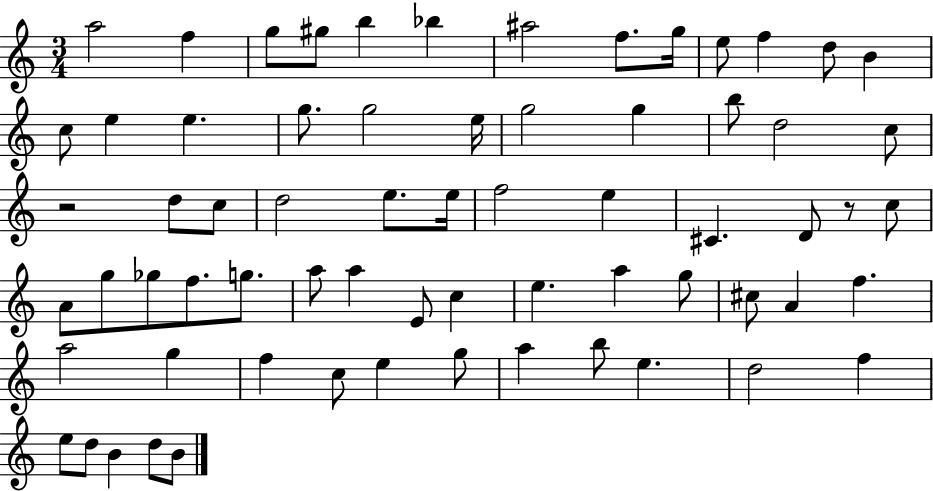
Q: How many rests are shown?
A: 2